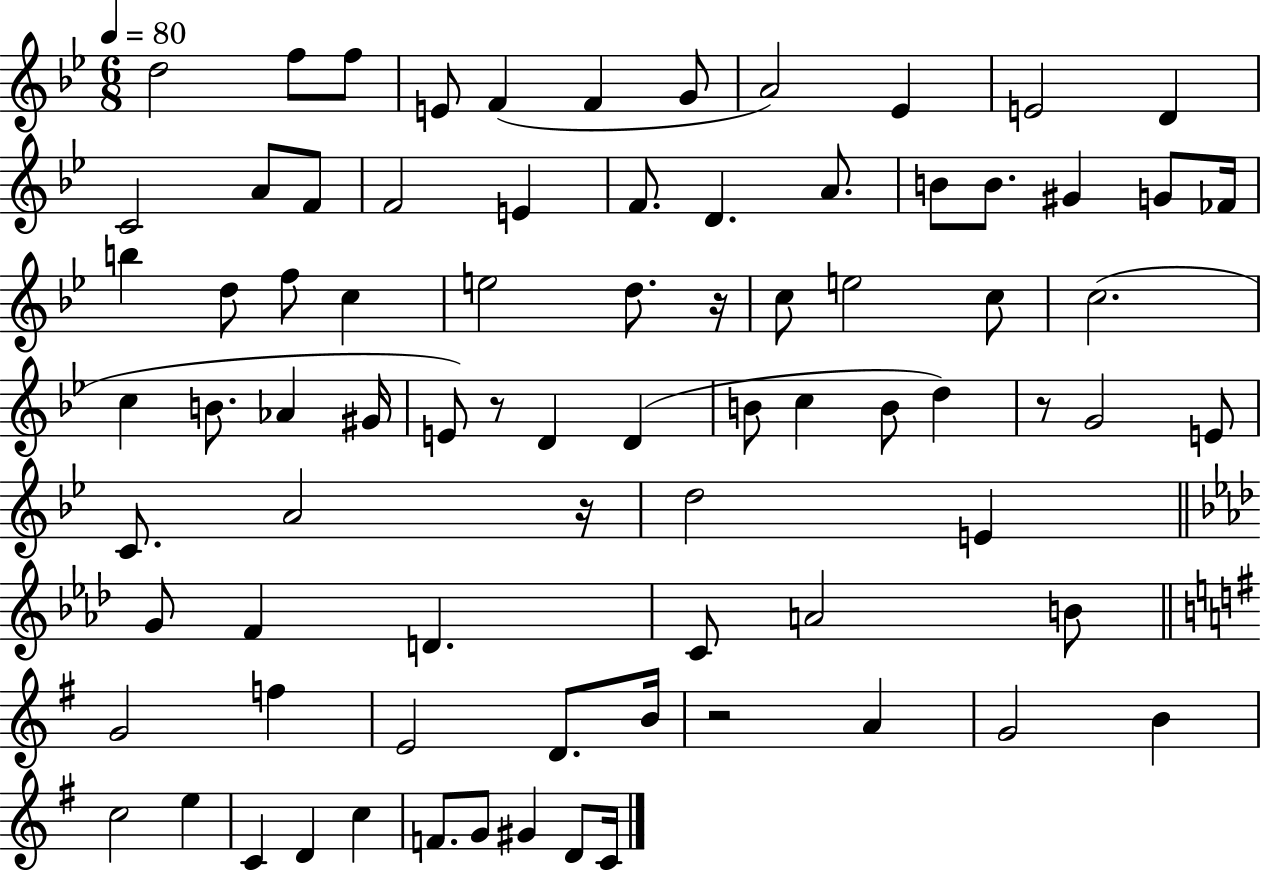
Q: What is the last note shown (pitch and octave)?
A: C4